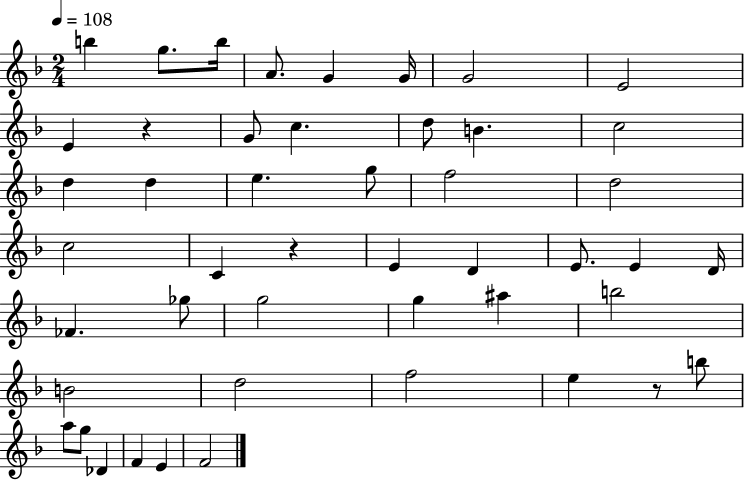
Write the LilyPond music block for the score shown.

{
  \clef treble
  \numericTimeSignature
  \time 2/4
  \key f \major
  \tempo 4 = 108
  b''4 g''8. b''16 | a'8. g'4 g'16 | g'2 | e'2 | \break e'4 r4 | g'8 c''4. | d''8 b'4. | c''2 | \break d''4 d''4 | e''4. g''8 | f''2 | d''2 | \break c''2 | c'4 r4 | e'4 d'4 | e'8. e'4 d'16 | \break fes'4. ges''8 | g''2 | g''4 ais''4 | b''2 | \break b'2 | d''2 | f''2 | e''4 r8 b''8 | \break a''8 g''8 des'4 | f'4 e'4 | f'2 | \bar "|."
}